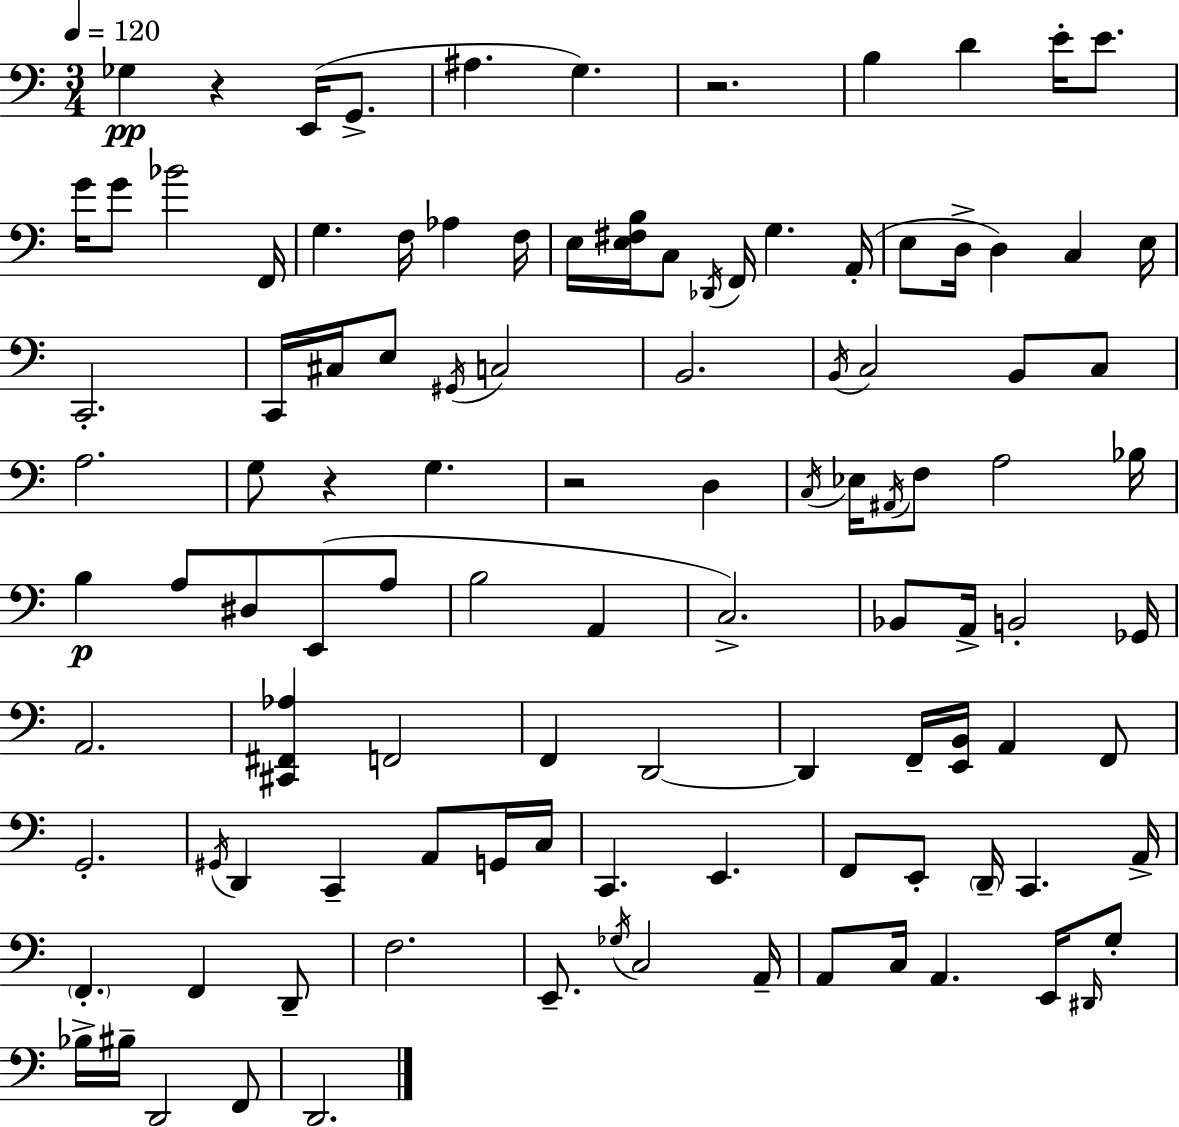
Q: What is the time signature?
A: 3/4